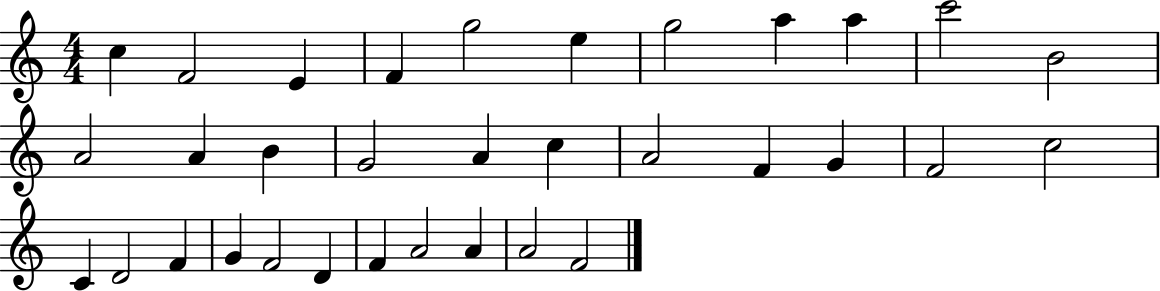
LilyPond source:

{
  \clef treble
  \numericTimeSignature
  \time 4/4
  \key c \major
  c''4 f'2 e'4 | f'4 g''2 e''4 | g''2 a''4 a''4 | c'''2 b'2 | \break a'2 a'4 b'4 | g'2 a'4 c''4 | a'2 f'4 g'4 | f'2 c''2 | \break c'4 d'2 f'4 | g'4 f'2 d'4 | f'4 a'2 a'4 | a'2 f'2 | \break \bar "|."
}